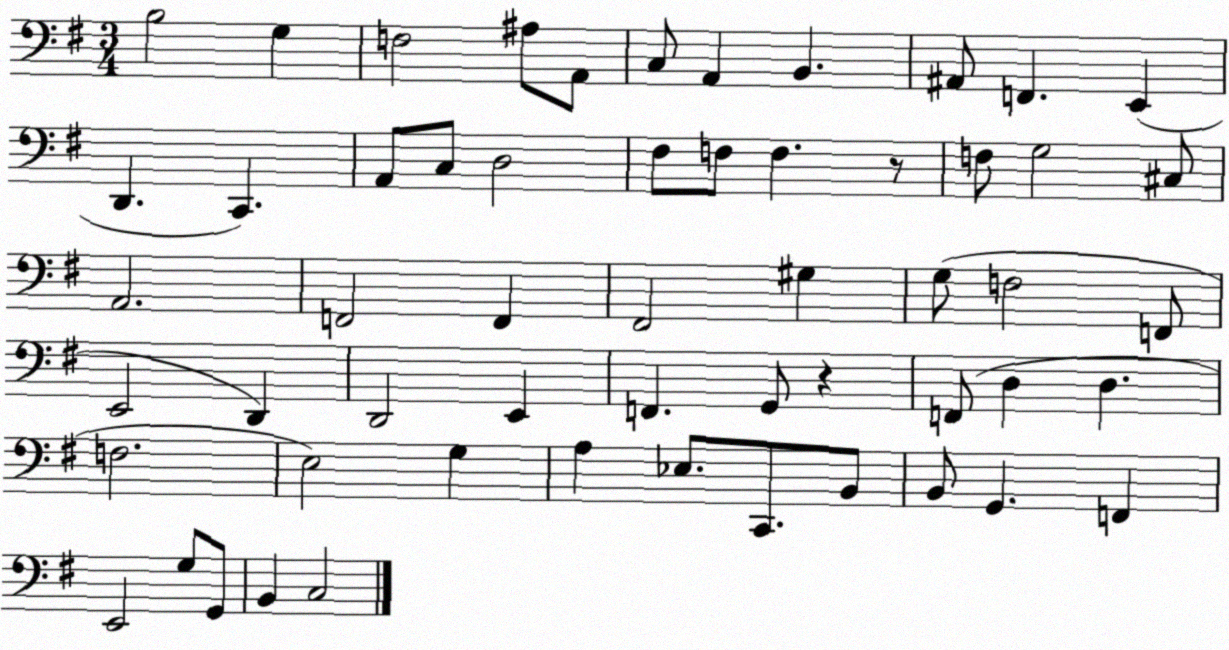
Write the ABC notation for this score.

X:1
T:
M:3/4
L:1/8
K:G clef=bass
B,4 G,2 | =F,4 ^A, =A,, | C, A,,2 B,,3 | ^A,, =F,,3 (E,,2 |
D,,3 C,,3) | A,, C, D,4 | F, =F, =F,3 z | =F, G,4 ^C, |
A,,6 | =F,,4 =F,,2 | F,,4 ^G,2 | (G, =F,4 =F,, |
E,,4 D,,2) | D,,4 E,,2 | =F,,3 G,, z2 | (=F,, D,2 D,3 |
=F,6 | E,4) G,2 | A,2 _E,3/2 C,,3/2 B,, | B,, G,,3 =F,,2 |
E,,4 G, G,, | B,,2 C,4 |]